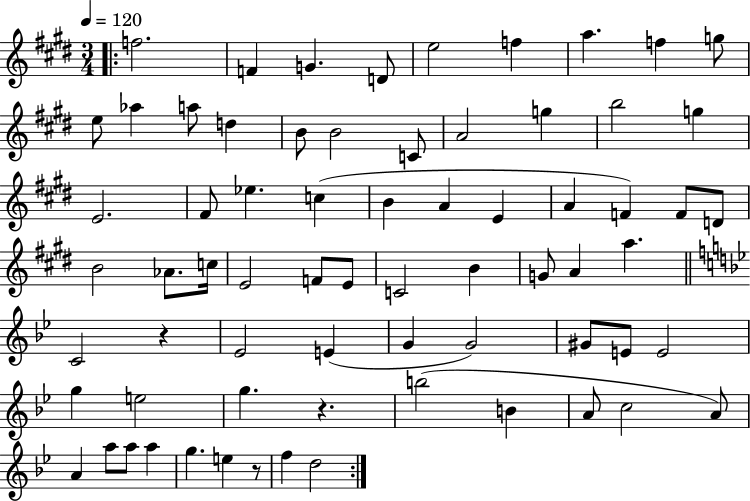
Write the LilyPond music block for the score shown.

{
  \clef treble
  \numericTimeSignature
  \time 3/4
  \key e \major
  \tempo 4 = 120
  \repeat volta 2 { \bar ".|:" f''2. | f'4 g'4. d'8 | e''2 f''4 | a''4. f''4 g''8 | \break e''8 aes''4 a''8 d''4 | b'8 b'2 c'8 | a'2 g''4 | b''2 g''4 | \break e'2. | fis'8 ees''4. c''4( | b'4 a'4 e'4 | a'4 f'4) f'8 d'8 | \break b'2 aes'8. c''16 | e'2 f'8 e'8 | c'2 b'4 | g'8 a'4 a''4. | \break \bar "||" \break \key bes \major c'2 r4 | ees'2 e'4( | g'4 g'2) | gis'8 e'8 e'2 | \break g''4 e''2 | g''4. r4. | b''2( b'4 | a'8 c''2 a'8) | \break a'4 a''8 a''8 a''4 | g''4. e''4 r8 | f''4 d''2 | }
}